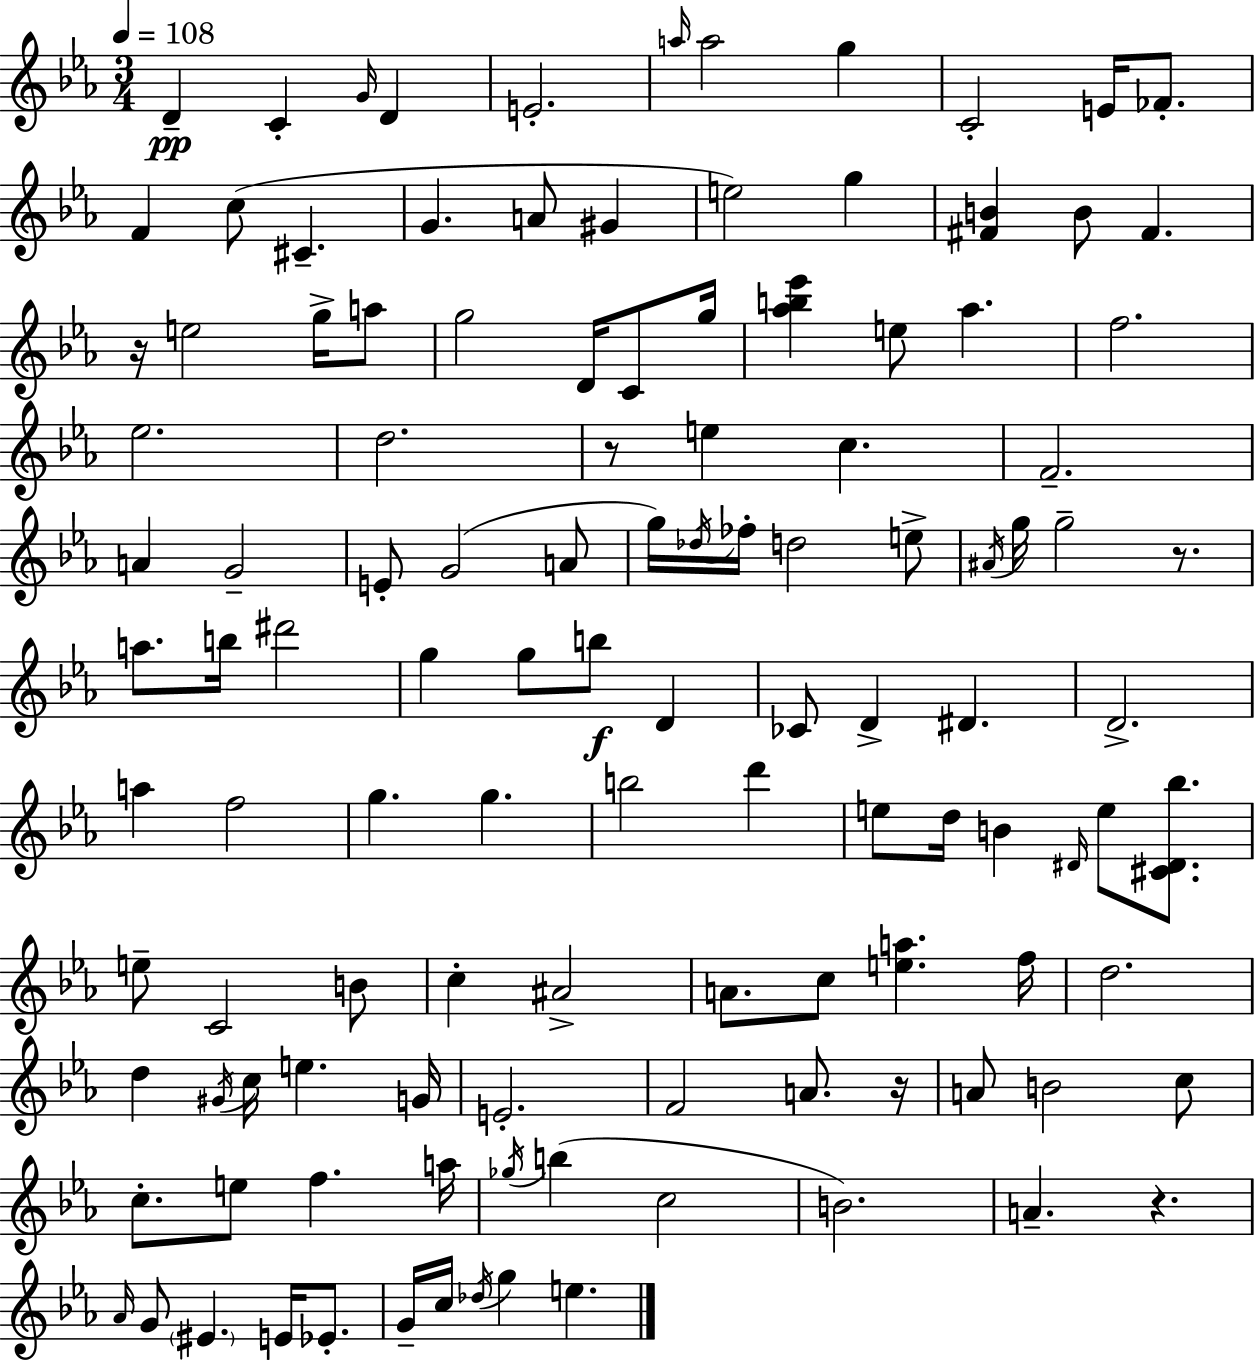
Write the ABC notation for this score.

X:1
T:
M:3/4
L:1/8
Q:1/4=108
K:Cm
!pp!!tenuto!D2 .C2 {G/2} D2 | .=E6 | {=a/2} =a4 g2 | .C4 =E/2 ._F3/2 |
F2 (c !tenuto!^C3 | G3 =A ^G2 | =e4) g2 | [^F=B]2 =B ^F3 |
z/2 =e4 !accent!g/2 =a | g4 D/2 C g/2 | [a=be']2 =e a3 | f6 |
e6 | d6 | z =e2 c3 | !tenuto!F6 |
=A2 !tenuto!G4 | .=E (G4 =A | g/2) {/_d/2} ._f/2 =d4 !accent!=e | {/^A/2} g/2 !tenuto!g4 z3/2 |
=a3/2 =b/2 ^d'4 | g2 g !f!=b D2 | _C !accent!D2 ^D3 | !accent!D6 |
=a2 f4 | g3 g3 | =b4 d'2 | =e d/2 =B2 {^D/2} =e [^C^D_b]3/2 |
!tenuto!=e C4 =B | .c2 !accent!^A4 | =A3/2 c [=e=a]3 f/2 | d6 |
d2 {/^G/2} c/2 =e3 =G/2 | .=E6 | F4 =A3/2 z/2 | =A =B4 c |
.c3/2 =e f3 =a/2 | {/_g/2} (=b2 c4 | =B6) | !tenuto!=A3 z3 |
{A/2} G ^E3 =E/2 ._E3/2 | !tenuto!G/2 c/2 {/_d/2} g2 =e3 |]